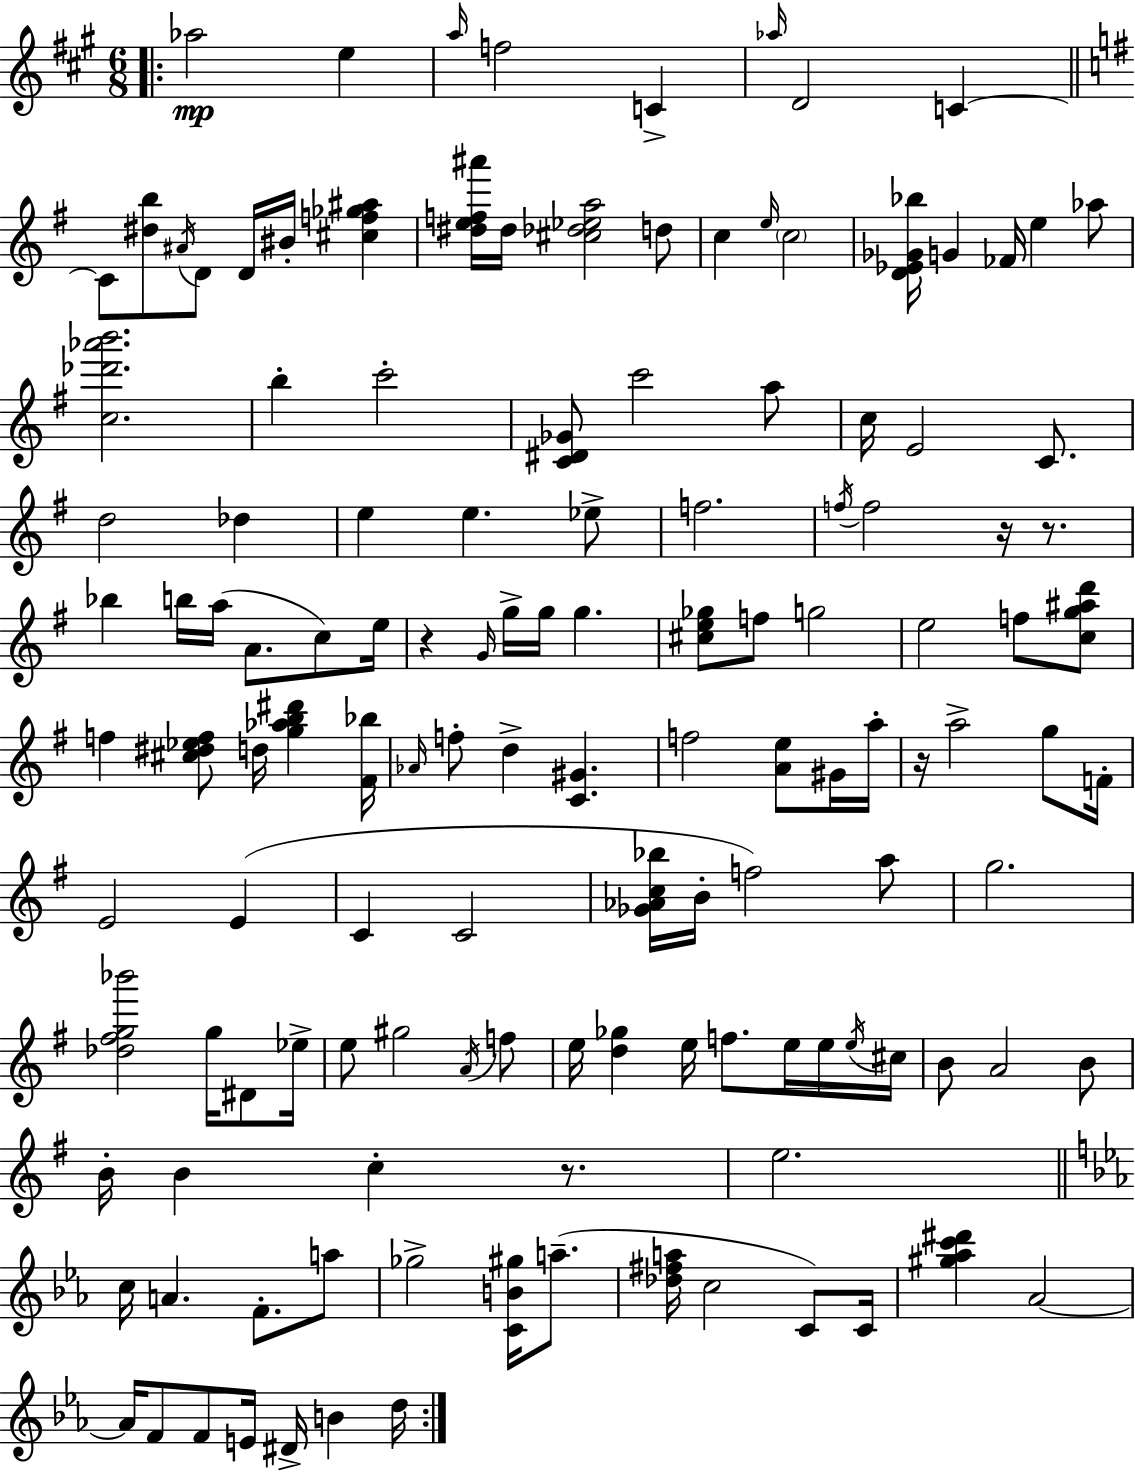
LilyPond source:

{
  \clef treble
  \numericTimeSignature
  \time 6/8
  \key a \major
  \repeat volta 2 { \bar ".|:" aes''2\mp e''4 | \grace { a''16 } f''2 c'4-> | \grace { aes''16 } d'2 c'4~ | \bar "||" \break \key e \minor c'8 <dis'' b''>8 \acciaccatura { ais'16 } d'8 d'16 bis'16-. <cis'' f'' ges'' ais''>4 | <dis'' e'' f'' ais'''>16 dis''16 <cis'' des'' ees'' a''>2 d''8 | c''4 \grace { e''16 } \parenthesize c''2 | <d' ees' ges' bes''>16 g'4 fes'16 e''4 aes''8 | \break <c'' des''' aes''' b'''>2. | b''4-. c'''2-. | <c' dis' ges'>8 c'''2 a''8 | c''16 e'2 c'8. | \break d''2 des''4 | e''4 e''4. ees''8-> | f''2. | \acciaccatura { f''16 } f''2 r16 r8. | \break bes''4 b''16 a''16( a'8. c''8) e''16 | r4 \grace { g'16 } g''16-> g''16 g''4. | <cis'' e'' ges''>8 f''8 g''2 | e''2 f''8 <c'' g'' ais'' d'''>8 | \break f''4 <cis'' dis'' ees'' f''>8 d''16 <g'' aes'' b'' dis'''>4 <fis' bes''>16 | \grace { aes'16 } f''8-. d''4-> <c' gis'>4. | f''2 <a' e''>8 gis'16 a''16-. | r16 a''2-> g''8 f'16-. | \break e'2 e'4( | c'4 c'2 | <ges' aes' c'' bes''>16 b'16-. f''2) a''8 | g''2. | \break <des'' fis'' g'' bes'''>2 g''16 dis'8 ees''16-> | e''8 gis''2 \acciaccatura { a'16 } f''8 | e''16 <d'' ges''>4 e''16 f''8. e''16 e''16 \acciaccatura { e''16 } cis''16 | b'8 a'2 b'8 | \break b'16-. b'4 c''4-. r8. | e''2. | \bar "||" \break \key c \minor c''16 a'4. f'8.-. a''8 | ges''2-> <c' b' gis''>16 a''8.--( | <des'' fis'' a''>16 c''2 c'8) c'16 | <gis'' aes'' c''' dis'''>4 aes'2~ | \break aes'16 f'8 f'8 e'16 dis'16-> b'4 d''16 | }
}